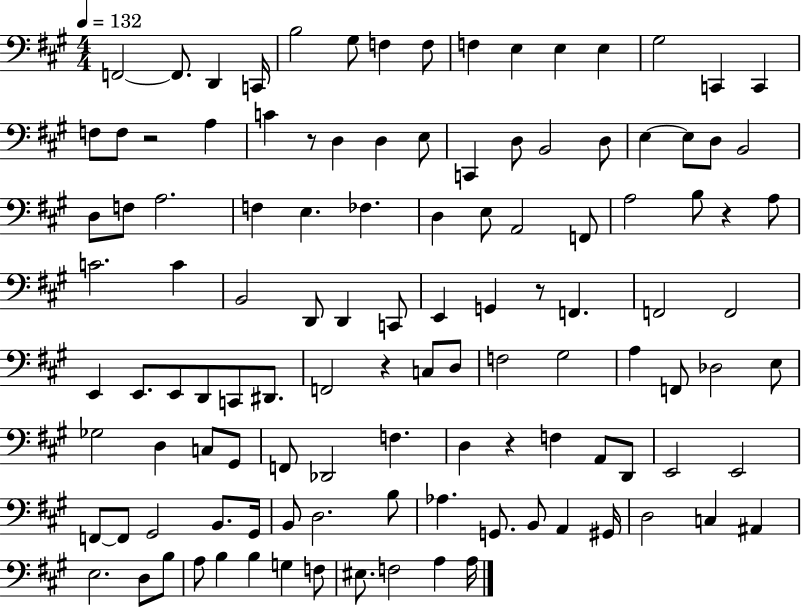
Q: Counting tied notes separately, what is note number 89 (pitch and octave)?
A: D3